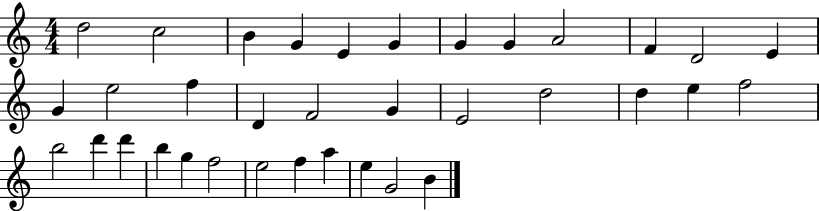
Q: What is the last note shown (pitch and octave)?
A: B4